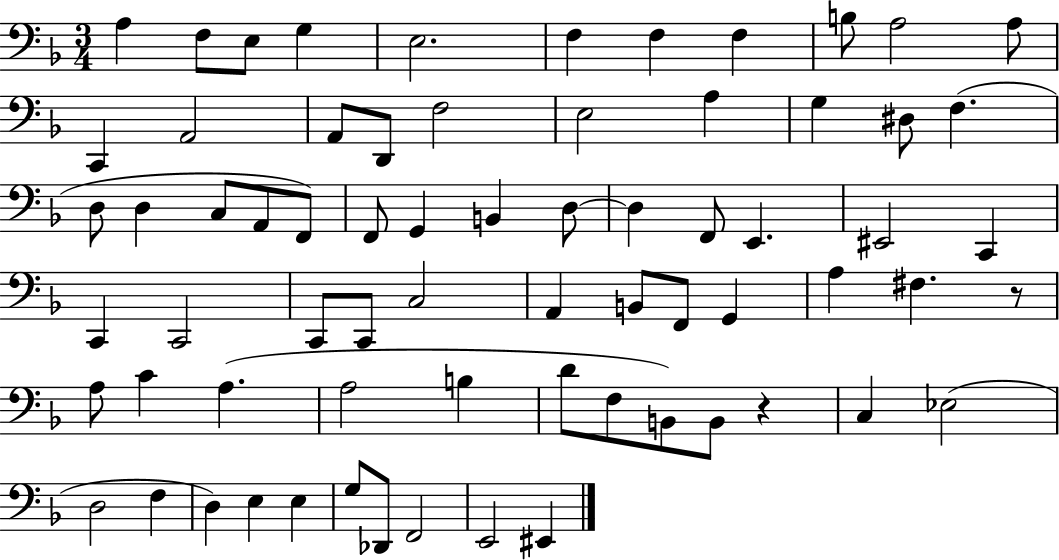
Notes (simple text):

A3/q F3/e E3/e G3/q E3/h. F3/q F3/q F3/q B3/e A3/h A3/e C2/q A2/h A2/e D2/e F3/h E3/h A3/q G3/q D#3/e F3/q. D3/e D3/q C3/e A2/e F2/e F2/e G2/q B2/q D3/e D3/q F2/e E2/q. E#2/h C2/q C2/q C2/h C2/e C2/e C3/h A2/q B2/e F2/e G2/q A3/q F#3/q. R/e A3/e C4/q A3/q. A3/h B3/q D4/e F3/e B2/e B2/e R/q C3/q Eb3/h D3/h F3/q D3/q E3/q E3/q G3/e Db2/e F2/h E2/h E#2/q